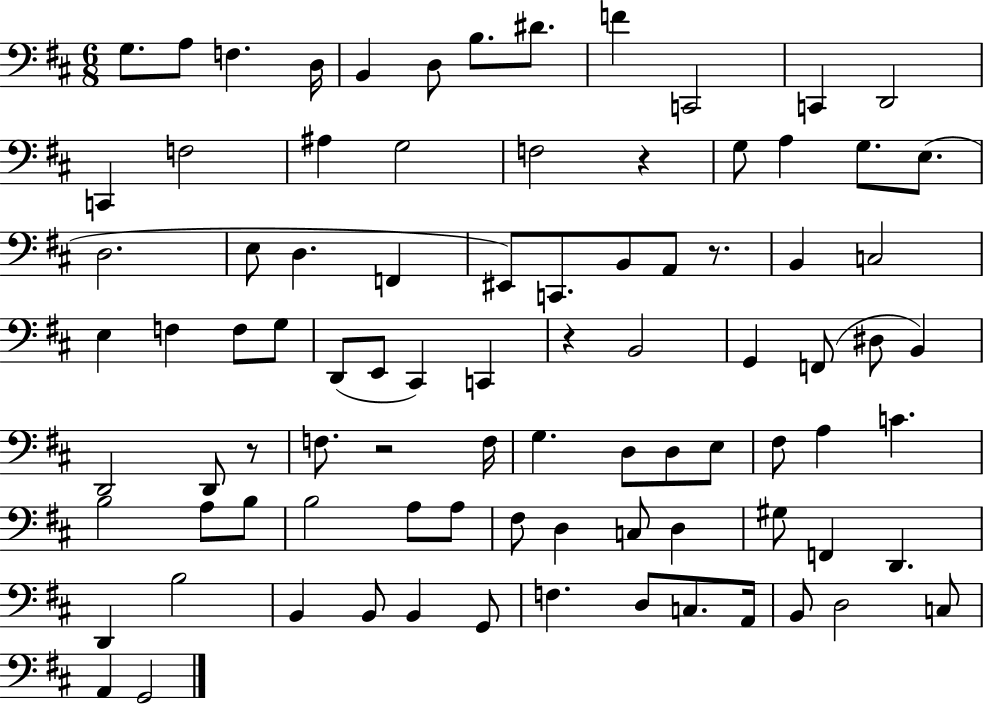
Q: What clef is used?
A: bass